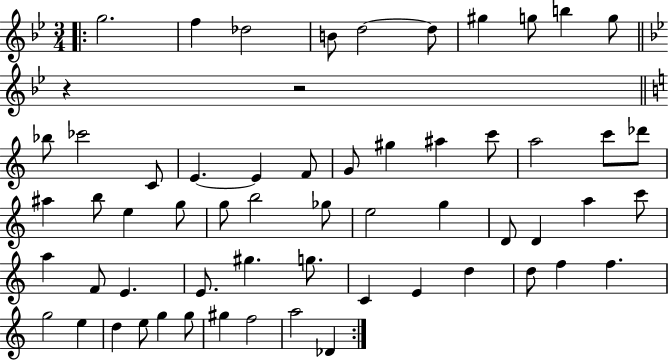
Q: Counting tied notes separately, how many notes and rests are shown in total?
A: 60